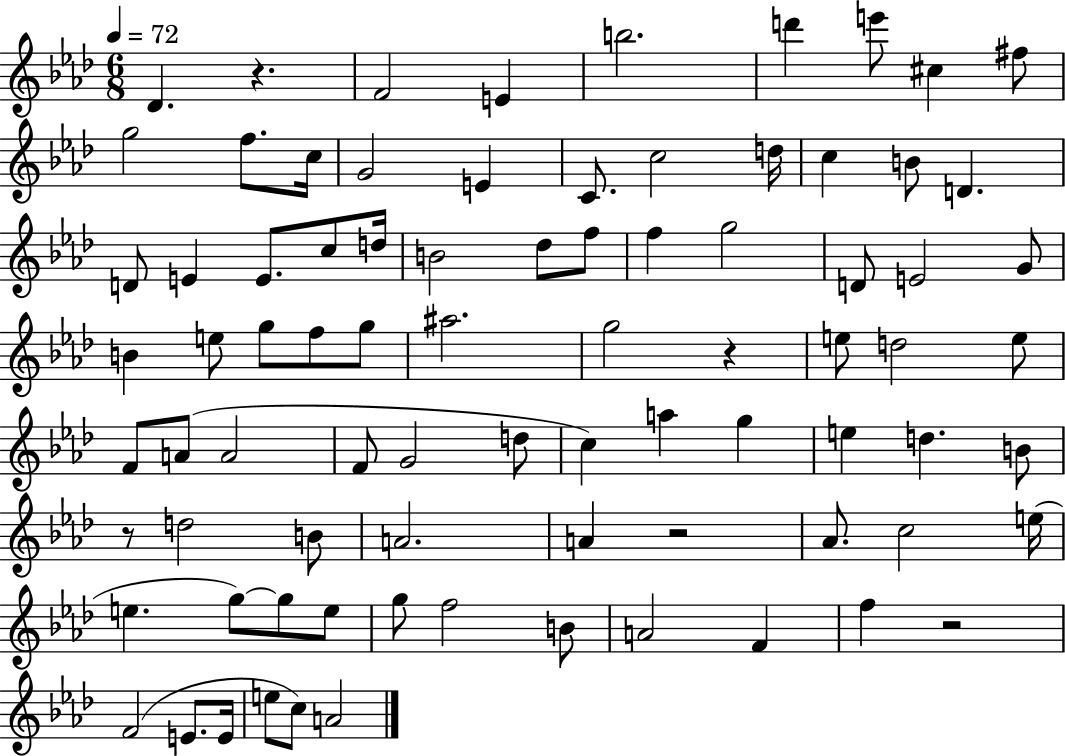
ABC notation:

X:1
T:
M:6/8
L:1/8
Q:1/4=72
K:Ab
D3 z3 | F4 =E2 | =b6 | =d'2 =e' ^c2 ^f |
g4 f3/2 c/2 | G4 =E2 | C3/2 c4 =d/2 | c2 =B =D3 |
=D =E2 =E3/2 c =d/2 | =B4 d f | f2 g4 | =D =E4 G |
=B2 =e g f g | ^a6 | g4 z2 | =e =d4 =e |
F (=A =A4 | F G4 =d | c2) =a2 g2 | =e2 =d3 =B |
z =d4 =B | =A6 | =A2 z4 | A3/2 c4 (=e/2 |
=e3 g-) g =e | g f4 =B | =A4 F2 | f2 z4 |
(F4 =E3/2 =E/2 | =e c) =A4 |]